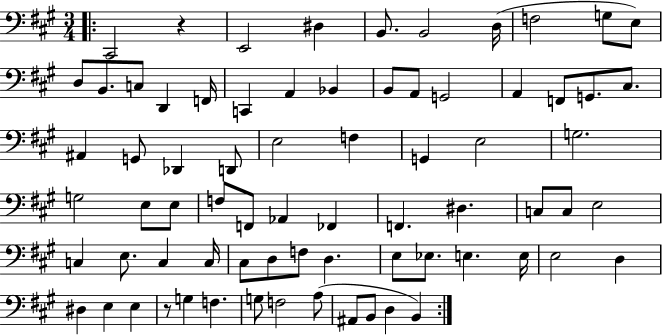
C#2/h R/q E2/h D#3/q B2/e. B2/h D3/s F3/h G3/e E3/e D3/e B2/e. C3/e D2/q F2/s C2/q A2/q Bb2/q B2/e A2/e G2/h A2/q F2/e G2/e. C#3/e. A#2/q G2/e Db2/q D2/e E3/h F3/q G2/q E3/h G3/h. G3/h E3/e E3/e F3/e F2/e Ab2/q Fb2/q F2/q. D#3/q. C3/e C3/e E3/h C3/q E3/e. C3/q C3/s C#3/e D3/e F3/e D3/q. E3/e Eb3/e. E3/q. E3/s E3/h D3/q D#3/q E3/q E3/q R/e G3/q F3/q. G3/e F3/h A3/e A#2/e B2/e D3/q B2/q